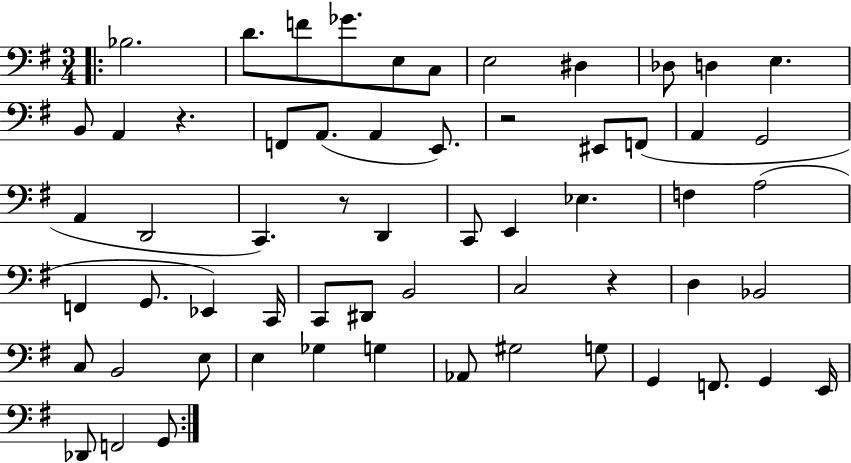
{
  \clef bass
  \numericTimeSignature
  \time 3/4
  \key g \major
  \repeat volta 2 { \bar ".|:" bes2. | d'8. f'8 ges'8. e8 c8 | e2 dis4 | des8 d4 e4. | \break b,8 a,4 r4. | f,8 a,8.( a,4 e,8.) | r2 eis,8 f,8( | a,4 g,2 | \break a,4 d,2 | c,4.) r8 d,4 | c,8 e,4 ees4. | f4 a2( | \break f,4 g,8. ees,4) c,16 | c,8 dis,8 b,2 | c2 r4 | d4 bes,2 | \break c8 b,2 e8 | e4 ges4 g4 | aes,8 gis2 g8 | g,4 f,8. g,4 e,16 | \break des,8 f,2 g,8 | }
}